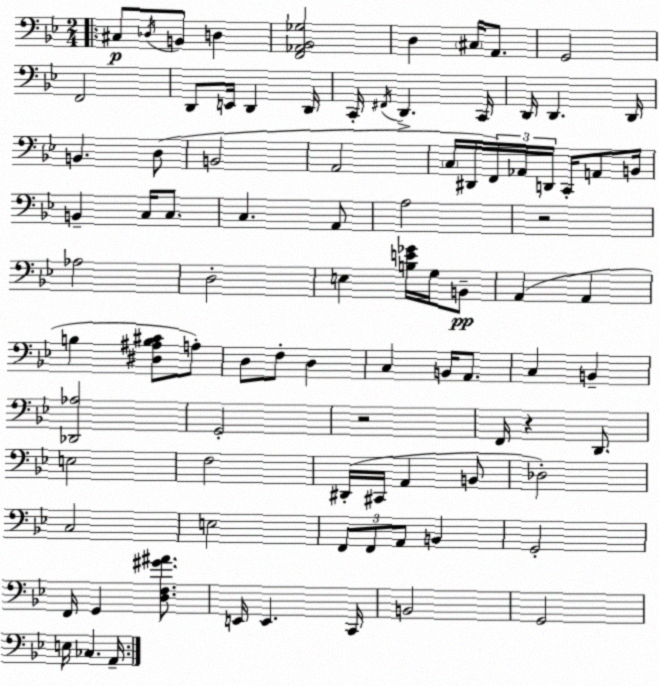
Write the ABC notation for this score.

X:1
T:
M:2/4
L:1/8
K:Gm clef=bass
|: !p!^C, {/_D,/2} =B,, =D,2 | [F,,_A,,B,,_G,]4 | D,2 ^C,/2 A,,3/2 | G,,4 |
F,,4 | D,, =E,,/2 D,,2 D,,/2 | .C,,/2 {/^F,,/2} !accent!D,,3 C,,/2 | D,,/2 D,,3 D,,/2 |
=B,,3 (D, | =B,,4 | A,,4 | C,/2 ^D,,/2 (3F,,/2) _A,,/2 =D,,/2 .C,,/2 =A,, =B,,/2 |
!tenuto!=B,,2 C,/2 C,3/2 | C,3 A,, | A,4 | z4 |
_A,4 | .D,4 | =E,2 [=B,=E_G]/2 =G,/2 !pp!!tenuto!=B,, | (A,,2 A,,2 |
=B,2 [^D,^A,=B,^C] .=A,) | D, .F, D,2 | C,2 =B,,/2 A,,3/2 | C,2 !tenuto!=B,,2 |
[_D,,_A,]4 | .G,,4 | z4 | F,,/2 z2 D,,3/2 |
=E,4 | F,4 | (.^D,,/2 ^C,,/2 A,,2 =B,, | ._D,4) |
C,4 | =E,4 | (3F,, F,, A,, =B,,2 | .G,,4 |
F,,/2 G,,2 [D,F,^G^A]3/2 | =E,,/2 =E,,3 C,,/2 | =B,,4 | G,,4 |
=E,/2 _C,3 !tenuto!A,,/2 :|